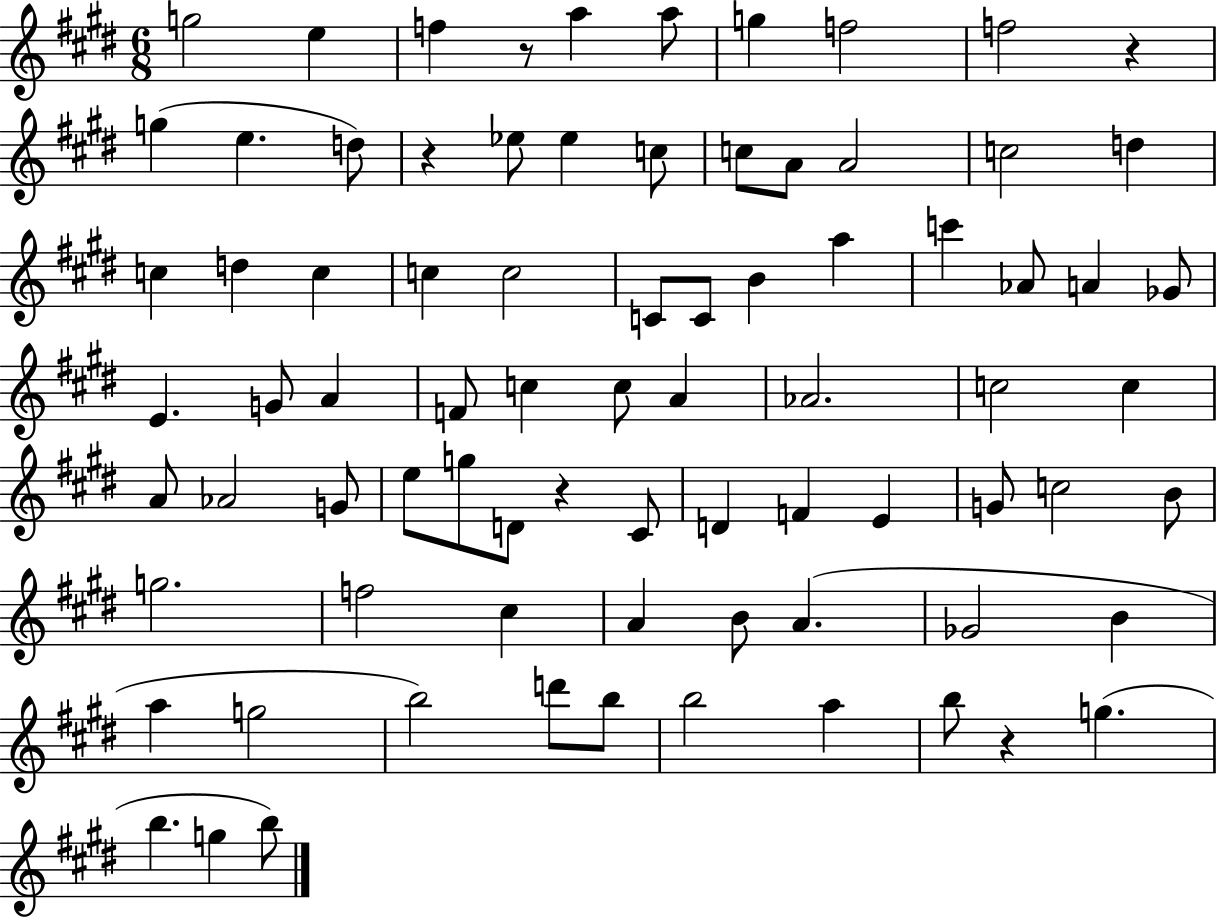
X:1
T:
M:6/8
L:1/8
K:E
=g4 e2 | =f2 z a2 a | =g2 =f4 | =f4 z2 |
(=g2 e3 =d) | z2 _e _e2 =c | =c A A4 | =c4 =d2 |
=c2 =d2 =c2 | =c2 =c4 | =C =C B2 a2 | =c'2 _A =A2 _G |
E3 =G A2 | =F =c2 =c A2 | _A6 | =c4 =c2 |
A _A4 =G | e =g =D z2 C | =D2 =F2 E2 | =G =c4 B |
=g6 | =f4 c2 | A2 B (A3 | _G4 B2 |
a2 =g4 | b4) =d' b | b4 a2 | b z2 (=g3 |
b3 =g2 b) |]